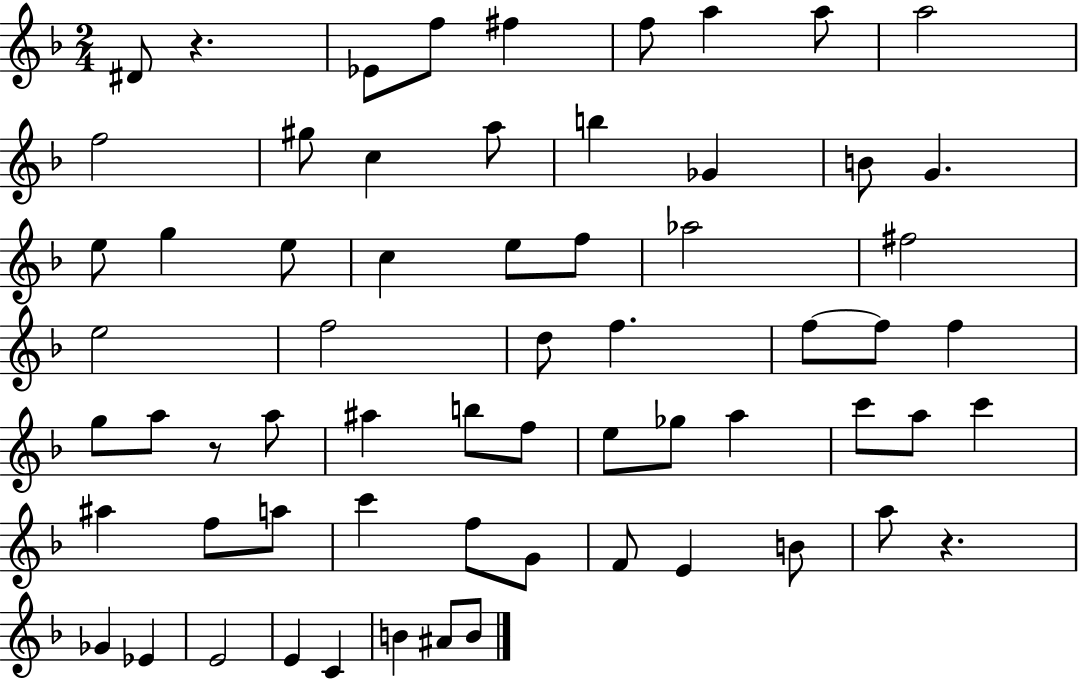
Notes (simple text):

D#4/e R/q. Eb4/e F5/e F#5/q F5/e A5/q A5/e A5/h F5/h G#5/e C5/q A5/e B5/q Gb4/q B4/e G4/q. E5/e G5/q E5/e C5/q E5/e F5/e Ab5/h F#5/h E5/h F5/h D5/e F5/q. F5/e F5/e F5/q G5/e A5/e R/e A5/e A#5/q B5/e F5/e E5/e Gb5/e A5/q C6/e A5/e C6/q A#5/q F5/e A5/e C6/q F5/e G4/e F4/e E4/q B4/e A5/e R/q. Gb4/q Eb4/q E4/h E4/q C4/q B4/q A#4/e B4/e